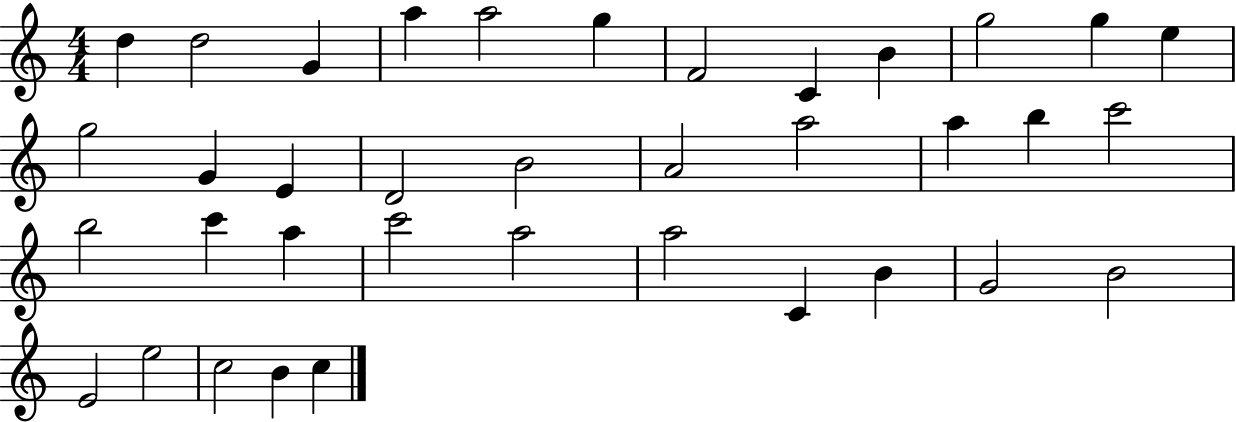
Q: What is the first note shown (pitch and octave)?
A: D5